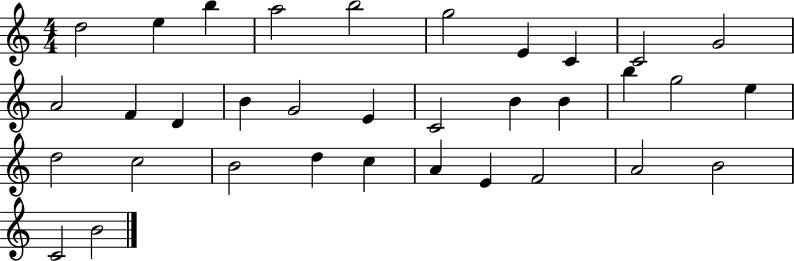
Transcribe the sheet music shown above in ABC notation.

X:1
T:
M:4/4
L:1/8
K:C
d4 e2 b2 | a4 b4 | g4 E2 C2 | C4 G4 |
A4 F2 D2 | B2 G4 E2 | C4 B2 B2 | b2 g4 e2 |
d4 c4 | B4 d2 c2 | A2 E2 F4 | A4 B4 |
C4 B4 |]